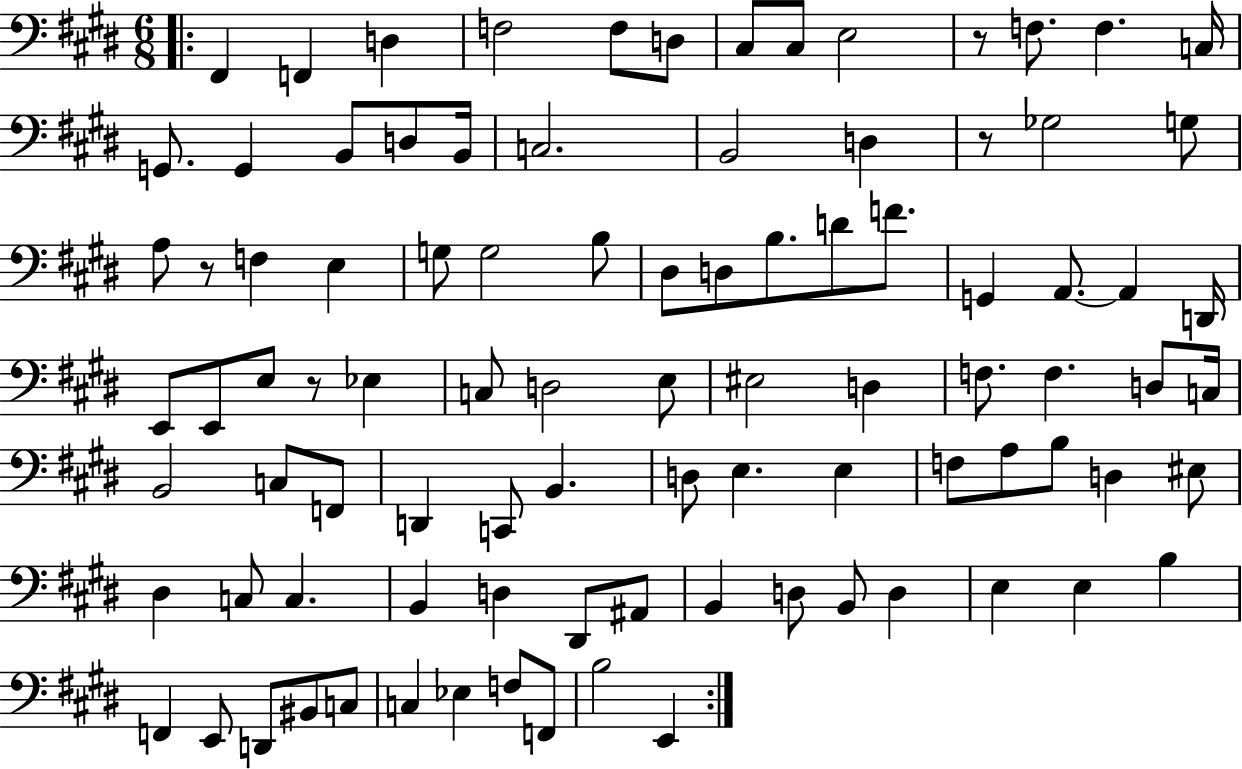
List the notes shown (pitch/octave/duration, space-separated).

F#2/q F2/q D3/q F3/h F3/e D3/e C#3/e C#3/e E3/h R/e F3/e. F3/q. C3/s G2/e. G2/q B2/e D3/e B2/s C3/h. B2/h D3/q R/e Gb3/h G3/e A3/e R/e F3/q E3/q G3/e G3/h B3/e D#3/e D3/e B3/e. D4/e F4/e. G2/q A2/e. A2/q D2/s E2/e E2/e E3/e R/e Eb3/q C3/e D3/h E3/e E#3/h D3/q F3/e. F3/q. D3/e C3/s B2/h C3/e F2/e D2/q C2/e B2/q. D3/e E3/q. E3/q F3/e A3/e B3/e D3/q E#3/e D#3/q C3/e C3/q. B2/q D3/q D#2/e A#2/e B2/q D3/e B2/e D3/q E3/q E3/q B3/q F2/q E2/e D2/e B#2/e C3/e C3/q Eb3/q F3/e F2/e B3/h E2/q